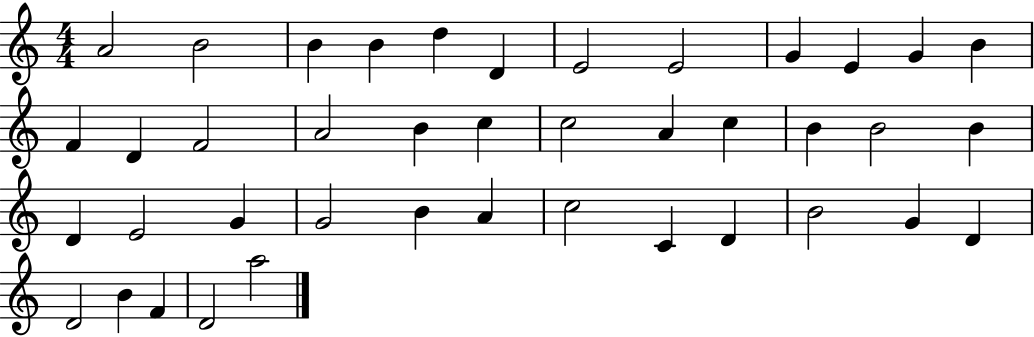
X:1
T:
M:4/4
L:1/8
K:C
A4 B4 | B2 B2 d2 D2 | E4 E4 | G2 E2 G2 B2 |
F2 D2 F4 | A4 B2 c2 | c4 A2 c2 | B2 B4 B2 |
D2 E4 G2 | G4 B2 A2 | c4 C2 D2 | B4 G2 D2 |
D4 B2 F2 | D4 a4 |]